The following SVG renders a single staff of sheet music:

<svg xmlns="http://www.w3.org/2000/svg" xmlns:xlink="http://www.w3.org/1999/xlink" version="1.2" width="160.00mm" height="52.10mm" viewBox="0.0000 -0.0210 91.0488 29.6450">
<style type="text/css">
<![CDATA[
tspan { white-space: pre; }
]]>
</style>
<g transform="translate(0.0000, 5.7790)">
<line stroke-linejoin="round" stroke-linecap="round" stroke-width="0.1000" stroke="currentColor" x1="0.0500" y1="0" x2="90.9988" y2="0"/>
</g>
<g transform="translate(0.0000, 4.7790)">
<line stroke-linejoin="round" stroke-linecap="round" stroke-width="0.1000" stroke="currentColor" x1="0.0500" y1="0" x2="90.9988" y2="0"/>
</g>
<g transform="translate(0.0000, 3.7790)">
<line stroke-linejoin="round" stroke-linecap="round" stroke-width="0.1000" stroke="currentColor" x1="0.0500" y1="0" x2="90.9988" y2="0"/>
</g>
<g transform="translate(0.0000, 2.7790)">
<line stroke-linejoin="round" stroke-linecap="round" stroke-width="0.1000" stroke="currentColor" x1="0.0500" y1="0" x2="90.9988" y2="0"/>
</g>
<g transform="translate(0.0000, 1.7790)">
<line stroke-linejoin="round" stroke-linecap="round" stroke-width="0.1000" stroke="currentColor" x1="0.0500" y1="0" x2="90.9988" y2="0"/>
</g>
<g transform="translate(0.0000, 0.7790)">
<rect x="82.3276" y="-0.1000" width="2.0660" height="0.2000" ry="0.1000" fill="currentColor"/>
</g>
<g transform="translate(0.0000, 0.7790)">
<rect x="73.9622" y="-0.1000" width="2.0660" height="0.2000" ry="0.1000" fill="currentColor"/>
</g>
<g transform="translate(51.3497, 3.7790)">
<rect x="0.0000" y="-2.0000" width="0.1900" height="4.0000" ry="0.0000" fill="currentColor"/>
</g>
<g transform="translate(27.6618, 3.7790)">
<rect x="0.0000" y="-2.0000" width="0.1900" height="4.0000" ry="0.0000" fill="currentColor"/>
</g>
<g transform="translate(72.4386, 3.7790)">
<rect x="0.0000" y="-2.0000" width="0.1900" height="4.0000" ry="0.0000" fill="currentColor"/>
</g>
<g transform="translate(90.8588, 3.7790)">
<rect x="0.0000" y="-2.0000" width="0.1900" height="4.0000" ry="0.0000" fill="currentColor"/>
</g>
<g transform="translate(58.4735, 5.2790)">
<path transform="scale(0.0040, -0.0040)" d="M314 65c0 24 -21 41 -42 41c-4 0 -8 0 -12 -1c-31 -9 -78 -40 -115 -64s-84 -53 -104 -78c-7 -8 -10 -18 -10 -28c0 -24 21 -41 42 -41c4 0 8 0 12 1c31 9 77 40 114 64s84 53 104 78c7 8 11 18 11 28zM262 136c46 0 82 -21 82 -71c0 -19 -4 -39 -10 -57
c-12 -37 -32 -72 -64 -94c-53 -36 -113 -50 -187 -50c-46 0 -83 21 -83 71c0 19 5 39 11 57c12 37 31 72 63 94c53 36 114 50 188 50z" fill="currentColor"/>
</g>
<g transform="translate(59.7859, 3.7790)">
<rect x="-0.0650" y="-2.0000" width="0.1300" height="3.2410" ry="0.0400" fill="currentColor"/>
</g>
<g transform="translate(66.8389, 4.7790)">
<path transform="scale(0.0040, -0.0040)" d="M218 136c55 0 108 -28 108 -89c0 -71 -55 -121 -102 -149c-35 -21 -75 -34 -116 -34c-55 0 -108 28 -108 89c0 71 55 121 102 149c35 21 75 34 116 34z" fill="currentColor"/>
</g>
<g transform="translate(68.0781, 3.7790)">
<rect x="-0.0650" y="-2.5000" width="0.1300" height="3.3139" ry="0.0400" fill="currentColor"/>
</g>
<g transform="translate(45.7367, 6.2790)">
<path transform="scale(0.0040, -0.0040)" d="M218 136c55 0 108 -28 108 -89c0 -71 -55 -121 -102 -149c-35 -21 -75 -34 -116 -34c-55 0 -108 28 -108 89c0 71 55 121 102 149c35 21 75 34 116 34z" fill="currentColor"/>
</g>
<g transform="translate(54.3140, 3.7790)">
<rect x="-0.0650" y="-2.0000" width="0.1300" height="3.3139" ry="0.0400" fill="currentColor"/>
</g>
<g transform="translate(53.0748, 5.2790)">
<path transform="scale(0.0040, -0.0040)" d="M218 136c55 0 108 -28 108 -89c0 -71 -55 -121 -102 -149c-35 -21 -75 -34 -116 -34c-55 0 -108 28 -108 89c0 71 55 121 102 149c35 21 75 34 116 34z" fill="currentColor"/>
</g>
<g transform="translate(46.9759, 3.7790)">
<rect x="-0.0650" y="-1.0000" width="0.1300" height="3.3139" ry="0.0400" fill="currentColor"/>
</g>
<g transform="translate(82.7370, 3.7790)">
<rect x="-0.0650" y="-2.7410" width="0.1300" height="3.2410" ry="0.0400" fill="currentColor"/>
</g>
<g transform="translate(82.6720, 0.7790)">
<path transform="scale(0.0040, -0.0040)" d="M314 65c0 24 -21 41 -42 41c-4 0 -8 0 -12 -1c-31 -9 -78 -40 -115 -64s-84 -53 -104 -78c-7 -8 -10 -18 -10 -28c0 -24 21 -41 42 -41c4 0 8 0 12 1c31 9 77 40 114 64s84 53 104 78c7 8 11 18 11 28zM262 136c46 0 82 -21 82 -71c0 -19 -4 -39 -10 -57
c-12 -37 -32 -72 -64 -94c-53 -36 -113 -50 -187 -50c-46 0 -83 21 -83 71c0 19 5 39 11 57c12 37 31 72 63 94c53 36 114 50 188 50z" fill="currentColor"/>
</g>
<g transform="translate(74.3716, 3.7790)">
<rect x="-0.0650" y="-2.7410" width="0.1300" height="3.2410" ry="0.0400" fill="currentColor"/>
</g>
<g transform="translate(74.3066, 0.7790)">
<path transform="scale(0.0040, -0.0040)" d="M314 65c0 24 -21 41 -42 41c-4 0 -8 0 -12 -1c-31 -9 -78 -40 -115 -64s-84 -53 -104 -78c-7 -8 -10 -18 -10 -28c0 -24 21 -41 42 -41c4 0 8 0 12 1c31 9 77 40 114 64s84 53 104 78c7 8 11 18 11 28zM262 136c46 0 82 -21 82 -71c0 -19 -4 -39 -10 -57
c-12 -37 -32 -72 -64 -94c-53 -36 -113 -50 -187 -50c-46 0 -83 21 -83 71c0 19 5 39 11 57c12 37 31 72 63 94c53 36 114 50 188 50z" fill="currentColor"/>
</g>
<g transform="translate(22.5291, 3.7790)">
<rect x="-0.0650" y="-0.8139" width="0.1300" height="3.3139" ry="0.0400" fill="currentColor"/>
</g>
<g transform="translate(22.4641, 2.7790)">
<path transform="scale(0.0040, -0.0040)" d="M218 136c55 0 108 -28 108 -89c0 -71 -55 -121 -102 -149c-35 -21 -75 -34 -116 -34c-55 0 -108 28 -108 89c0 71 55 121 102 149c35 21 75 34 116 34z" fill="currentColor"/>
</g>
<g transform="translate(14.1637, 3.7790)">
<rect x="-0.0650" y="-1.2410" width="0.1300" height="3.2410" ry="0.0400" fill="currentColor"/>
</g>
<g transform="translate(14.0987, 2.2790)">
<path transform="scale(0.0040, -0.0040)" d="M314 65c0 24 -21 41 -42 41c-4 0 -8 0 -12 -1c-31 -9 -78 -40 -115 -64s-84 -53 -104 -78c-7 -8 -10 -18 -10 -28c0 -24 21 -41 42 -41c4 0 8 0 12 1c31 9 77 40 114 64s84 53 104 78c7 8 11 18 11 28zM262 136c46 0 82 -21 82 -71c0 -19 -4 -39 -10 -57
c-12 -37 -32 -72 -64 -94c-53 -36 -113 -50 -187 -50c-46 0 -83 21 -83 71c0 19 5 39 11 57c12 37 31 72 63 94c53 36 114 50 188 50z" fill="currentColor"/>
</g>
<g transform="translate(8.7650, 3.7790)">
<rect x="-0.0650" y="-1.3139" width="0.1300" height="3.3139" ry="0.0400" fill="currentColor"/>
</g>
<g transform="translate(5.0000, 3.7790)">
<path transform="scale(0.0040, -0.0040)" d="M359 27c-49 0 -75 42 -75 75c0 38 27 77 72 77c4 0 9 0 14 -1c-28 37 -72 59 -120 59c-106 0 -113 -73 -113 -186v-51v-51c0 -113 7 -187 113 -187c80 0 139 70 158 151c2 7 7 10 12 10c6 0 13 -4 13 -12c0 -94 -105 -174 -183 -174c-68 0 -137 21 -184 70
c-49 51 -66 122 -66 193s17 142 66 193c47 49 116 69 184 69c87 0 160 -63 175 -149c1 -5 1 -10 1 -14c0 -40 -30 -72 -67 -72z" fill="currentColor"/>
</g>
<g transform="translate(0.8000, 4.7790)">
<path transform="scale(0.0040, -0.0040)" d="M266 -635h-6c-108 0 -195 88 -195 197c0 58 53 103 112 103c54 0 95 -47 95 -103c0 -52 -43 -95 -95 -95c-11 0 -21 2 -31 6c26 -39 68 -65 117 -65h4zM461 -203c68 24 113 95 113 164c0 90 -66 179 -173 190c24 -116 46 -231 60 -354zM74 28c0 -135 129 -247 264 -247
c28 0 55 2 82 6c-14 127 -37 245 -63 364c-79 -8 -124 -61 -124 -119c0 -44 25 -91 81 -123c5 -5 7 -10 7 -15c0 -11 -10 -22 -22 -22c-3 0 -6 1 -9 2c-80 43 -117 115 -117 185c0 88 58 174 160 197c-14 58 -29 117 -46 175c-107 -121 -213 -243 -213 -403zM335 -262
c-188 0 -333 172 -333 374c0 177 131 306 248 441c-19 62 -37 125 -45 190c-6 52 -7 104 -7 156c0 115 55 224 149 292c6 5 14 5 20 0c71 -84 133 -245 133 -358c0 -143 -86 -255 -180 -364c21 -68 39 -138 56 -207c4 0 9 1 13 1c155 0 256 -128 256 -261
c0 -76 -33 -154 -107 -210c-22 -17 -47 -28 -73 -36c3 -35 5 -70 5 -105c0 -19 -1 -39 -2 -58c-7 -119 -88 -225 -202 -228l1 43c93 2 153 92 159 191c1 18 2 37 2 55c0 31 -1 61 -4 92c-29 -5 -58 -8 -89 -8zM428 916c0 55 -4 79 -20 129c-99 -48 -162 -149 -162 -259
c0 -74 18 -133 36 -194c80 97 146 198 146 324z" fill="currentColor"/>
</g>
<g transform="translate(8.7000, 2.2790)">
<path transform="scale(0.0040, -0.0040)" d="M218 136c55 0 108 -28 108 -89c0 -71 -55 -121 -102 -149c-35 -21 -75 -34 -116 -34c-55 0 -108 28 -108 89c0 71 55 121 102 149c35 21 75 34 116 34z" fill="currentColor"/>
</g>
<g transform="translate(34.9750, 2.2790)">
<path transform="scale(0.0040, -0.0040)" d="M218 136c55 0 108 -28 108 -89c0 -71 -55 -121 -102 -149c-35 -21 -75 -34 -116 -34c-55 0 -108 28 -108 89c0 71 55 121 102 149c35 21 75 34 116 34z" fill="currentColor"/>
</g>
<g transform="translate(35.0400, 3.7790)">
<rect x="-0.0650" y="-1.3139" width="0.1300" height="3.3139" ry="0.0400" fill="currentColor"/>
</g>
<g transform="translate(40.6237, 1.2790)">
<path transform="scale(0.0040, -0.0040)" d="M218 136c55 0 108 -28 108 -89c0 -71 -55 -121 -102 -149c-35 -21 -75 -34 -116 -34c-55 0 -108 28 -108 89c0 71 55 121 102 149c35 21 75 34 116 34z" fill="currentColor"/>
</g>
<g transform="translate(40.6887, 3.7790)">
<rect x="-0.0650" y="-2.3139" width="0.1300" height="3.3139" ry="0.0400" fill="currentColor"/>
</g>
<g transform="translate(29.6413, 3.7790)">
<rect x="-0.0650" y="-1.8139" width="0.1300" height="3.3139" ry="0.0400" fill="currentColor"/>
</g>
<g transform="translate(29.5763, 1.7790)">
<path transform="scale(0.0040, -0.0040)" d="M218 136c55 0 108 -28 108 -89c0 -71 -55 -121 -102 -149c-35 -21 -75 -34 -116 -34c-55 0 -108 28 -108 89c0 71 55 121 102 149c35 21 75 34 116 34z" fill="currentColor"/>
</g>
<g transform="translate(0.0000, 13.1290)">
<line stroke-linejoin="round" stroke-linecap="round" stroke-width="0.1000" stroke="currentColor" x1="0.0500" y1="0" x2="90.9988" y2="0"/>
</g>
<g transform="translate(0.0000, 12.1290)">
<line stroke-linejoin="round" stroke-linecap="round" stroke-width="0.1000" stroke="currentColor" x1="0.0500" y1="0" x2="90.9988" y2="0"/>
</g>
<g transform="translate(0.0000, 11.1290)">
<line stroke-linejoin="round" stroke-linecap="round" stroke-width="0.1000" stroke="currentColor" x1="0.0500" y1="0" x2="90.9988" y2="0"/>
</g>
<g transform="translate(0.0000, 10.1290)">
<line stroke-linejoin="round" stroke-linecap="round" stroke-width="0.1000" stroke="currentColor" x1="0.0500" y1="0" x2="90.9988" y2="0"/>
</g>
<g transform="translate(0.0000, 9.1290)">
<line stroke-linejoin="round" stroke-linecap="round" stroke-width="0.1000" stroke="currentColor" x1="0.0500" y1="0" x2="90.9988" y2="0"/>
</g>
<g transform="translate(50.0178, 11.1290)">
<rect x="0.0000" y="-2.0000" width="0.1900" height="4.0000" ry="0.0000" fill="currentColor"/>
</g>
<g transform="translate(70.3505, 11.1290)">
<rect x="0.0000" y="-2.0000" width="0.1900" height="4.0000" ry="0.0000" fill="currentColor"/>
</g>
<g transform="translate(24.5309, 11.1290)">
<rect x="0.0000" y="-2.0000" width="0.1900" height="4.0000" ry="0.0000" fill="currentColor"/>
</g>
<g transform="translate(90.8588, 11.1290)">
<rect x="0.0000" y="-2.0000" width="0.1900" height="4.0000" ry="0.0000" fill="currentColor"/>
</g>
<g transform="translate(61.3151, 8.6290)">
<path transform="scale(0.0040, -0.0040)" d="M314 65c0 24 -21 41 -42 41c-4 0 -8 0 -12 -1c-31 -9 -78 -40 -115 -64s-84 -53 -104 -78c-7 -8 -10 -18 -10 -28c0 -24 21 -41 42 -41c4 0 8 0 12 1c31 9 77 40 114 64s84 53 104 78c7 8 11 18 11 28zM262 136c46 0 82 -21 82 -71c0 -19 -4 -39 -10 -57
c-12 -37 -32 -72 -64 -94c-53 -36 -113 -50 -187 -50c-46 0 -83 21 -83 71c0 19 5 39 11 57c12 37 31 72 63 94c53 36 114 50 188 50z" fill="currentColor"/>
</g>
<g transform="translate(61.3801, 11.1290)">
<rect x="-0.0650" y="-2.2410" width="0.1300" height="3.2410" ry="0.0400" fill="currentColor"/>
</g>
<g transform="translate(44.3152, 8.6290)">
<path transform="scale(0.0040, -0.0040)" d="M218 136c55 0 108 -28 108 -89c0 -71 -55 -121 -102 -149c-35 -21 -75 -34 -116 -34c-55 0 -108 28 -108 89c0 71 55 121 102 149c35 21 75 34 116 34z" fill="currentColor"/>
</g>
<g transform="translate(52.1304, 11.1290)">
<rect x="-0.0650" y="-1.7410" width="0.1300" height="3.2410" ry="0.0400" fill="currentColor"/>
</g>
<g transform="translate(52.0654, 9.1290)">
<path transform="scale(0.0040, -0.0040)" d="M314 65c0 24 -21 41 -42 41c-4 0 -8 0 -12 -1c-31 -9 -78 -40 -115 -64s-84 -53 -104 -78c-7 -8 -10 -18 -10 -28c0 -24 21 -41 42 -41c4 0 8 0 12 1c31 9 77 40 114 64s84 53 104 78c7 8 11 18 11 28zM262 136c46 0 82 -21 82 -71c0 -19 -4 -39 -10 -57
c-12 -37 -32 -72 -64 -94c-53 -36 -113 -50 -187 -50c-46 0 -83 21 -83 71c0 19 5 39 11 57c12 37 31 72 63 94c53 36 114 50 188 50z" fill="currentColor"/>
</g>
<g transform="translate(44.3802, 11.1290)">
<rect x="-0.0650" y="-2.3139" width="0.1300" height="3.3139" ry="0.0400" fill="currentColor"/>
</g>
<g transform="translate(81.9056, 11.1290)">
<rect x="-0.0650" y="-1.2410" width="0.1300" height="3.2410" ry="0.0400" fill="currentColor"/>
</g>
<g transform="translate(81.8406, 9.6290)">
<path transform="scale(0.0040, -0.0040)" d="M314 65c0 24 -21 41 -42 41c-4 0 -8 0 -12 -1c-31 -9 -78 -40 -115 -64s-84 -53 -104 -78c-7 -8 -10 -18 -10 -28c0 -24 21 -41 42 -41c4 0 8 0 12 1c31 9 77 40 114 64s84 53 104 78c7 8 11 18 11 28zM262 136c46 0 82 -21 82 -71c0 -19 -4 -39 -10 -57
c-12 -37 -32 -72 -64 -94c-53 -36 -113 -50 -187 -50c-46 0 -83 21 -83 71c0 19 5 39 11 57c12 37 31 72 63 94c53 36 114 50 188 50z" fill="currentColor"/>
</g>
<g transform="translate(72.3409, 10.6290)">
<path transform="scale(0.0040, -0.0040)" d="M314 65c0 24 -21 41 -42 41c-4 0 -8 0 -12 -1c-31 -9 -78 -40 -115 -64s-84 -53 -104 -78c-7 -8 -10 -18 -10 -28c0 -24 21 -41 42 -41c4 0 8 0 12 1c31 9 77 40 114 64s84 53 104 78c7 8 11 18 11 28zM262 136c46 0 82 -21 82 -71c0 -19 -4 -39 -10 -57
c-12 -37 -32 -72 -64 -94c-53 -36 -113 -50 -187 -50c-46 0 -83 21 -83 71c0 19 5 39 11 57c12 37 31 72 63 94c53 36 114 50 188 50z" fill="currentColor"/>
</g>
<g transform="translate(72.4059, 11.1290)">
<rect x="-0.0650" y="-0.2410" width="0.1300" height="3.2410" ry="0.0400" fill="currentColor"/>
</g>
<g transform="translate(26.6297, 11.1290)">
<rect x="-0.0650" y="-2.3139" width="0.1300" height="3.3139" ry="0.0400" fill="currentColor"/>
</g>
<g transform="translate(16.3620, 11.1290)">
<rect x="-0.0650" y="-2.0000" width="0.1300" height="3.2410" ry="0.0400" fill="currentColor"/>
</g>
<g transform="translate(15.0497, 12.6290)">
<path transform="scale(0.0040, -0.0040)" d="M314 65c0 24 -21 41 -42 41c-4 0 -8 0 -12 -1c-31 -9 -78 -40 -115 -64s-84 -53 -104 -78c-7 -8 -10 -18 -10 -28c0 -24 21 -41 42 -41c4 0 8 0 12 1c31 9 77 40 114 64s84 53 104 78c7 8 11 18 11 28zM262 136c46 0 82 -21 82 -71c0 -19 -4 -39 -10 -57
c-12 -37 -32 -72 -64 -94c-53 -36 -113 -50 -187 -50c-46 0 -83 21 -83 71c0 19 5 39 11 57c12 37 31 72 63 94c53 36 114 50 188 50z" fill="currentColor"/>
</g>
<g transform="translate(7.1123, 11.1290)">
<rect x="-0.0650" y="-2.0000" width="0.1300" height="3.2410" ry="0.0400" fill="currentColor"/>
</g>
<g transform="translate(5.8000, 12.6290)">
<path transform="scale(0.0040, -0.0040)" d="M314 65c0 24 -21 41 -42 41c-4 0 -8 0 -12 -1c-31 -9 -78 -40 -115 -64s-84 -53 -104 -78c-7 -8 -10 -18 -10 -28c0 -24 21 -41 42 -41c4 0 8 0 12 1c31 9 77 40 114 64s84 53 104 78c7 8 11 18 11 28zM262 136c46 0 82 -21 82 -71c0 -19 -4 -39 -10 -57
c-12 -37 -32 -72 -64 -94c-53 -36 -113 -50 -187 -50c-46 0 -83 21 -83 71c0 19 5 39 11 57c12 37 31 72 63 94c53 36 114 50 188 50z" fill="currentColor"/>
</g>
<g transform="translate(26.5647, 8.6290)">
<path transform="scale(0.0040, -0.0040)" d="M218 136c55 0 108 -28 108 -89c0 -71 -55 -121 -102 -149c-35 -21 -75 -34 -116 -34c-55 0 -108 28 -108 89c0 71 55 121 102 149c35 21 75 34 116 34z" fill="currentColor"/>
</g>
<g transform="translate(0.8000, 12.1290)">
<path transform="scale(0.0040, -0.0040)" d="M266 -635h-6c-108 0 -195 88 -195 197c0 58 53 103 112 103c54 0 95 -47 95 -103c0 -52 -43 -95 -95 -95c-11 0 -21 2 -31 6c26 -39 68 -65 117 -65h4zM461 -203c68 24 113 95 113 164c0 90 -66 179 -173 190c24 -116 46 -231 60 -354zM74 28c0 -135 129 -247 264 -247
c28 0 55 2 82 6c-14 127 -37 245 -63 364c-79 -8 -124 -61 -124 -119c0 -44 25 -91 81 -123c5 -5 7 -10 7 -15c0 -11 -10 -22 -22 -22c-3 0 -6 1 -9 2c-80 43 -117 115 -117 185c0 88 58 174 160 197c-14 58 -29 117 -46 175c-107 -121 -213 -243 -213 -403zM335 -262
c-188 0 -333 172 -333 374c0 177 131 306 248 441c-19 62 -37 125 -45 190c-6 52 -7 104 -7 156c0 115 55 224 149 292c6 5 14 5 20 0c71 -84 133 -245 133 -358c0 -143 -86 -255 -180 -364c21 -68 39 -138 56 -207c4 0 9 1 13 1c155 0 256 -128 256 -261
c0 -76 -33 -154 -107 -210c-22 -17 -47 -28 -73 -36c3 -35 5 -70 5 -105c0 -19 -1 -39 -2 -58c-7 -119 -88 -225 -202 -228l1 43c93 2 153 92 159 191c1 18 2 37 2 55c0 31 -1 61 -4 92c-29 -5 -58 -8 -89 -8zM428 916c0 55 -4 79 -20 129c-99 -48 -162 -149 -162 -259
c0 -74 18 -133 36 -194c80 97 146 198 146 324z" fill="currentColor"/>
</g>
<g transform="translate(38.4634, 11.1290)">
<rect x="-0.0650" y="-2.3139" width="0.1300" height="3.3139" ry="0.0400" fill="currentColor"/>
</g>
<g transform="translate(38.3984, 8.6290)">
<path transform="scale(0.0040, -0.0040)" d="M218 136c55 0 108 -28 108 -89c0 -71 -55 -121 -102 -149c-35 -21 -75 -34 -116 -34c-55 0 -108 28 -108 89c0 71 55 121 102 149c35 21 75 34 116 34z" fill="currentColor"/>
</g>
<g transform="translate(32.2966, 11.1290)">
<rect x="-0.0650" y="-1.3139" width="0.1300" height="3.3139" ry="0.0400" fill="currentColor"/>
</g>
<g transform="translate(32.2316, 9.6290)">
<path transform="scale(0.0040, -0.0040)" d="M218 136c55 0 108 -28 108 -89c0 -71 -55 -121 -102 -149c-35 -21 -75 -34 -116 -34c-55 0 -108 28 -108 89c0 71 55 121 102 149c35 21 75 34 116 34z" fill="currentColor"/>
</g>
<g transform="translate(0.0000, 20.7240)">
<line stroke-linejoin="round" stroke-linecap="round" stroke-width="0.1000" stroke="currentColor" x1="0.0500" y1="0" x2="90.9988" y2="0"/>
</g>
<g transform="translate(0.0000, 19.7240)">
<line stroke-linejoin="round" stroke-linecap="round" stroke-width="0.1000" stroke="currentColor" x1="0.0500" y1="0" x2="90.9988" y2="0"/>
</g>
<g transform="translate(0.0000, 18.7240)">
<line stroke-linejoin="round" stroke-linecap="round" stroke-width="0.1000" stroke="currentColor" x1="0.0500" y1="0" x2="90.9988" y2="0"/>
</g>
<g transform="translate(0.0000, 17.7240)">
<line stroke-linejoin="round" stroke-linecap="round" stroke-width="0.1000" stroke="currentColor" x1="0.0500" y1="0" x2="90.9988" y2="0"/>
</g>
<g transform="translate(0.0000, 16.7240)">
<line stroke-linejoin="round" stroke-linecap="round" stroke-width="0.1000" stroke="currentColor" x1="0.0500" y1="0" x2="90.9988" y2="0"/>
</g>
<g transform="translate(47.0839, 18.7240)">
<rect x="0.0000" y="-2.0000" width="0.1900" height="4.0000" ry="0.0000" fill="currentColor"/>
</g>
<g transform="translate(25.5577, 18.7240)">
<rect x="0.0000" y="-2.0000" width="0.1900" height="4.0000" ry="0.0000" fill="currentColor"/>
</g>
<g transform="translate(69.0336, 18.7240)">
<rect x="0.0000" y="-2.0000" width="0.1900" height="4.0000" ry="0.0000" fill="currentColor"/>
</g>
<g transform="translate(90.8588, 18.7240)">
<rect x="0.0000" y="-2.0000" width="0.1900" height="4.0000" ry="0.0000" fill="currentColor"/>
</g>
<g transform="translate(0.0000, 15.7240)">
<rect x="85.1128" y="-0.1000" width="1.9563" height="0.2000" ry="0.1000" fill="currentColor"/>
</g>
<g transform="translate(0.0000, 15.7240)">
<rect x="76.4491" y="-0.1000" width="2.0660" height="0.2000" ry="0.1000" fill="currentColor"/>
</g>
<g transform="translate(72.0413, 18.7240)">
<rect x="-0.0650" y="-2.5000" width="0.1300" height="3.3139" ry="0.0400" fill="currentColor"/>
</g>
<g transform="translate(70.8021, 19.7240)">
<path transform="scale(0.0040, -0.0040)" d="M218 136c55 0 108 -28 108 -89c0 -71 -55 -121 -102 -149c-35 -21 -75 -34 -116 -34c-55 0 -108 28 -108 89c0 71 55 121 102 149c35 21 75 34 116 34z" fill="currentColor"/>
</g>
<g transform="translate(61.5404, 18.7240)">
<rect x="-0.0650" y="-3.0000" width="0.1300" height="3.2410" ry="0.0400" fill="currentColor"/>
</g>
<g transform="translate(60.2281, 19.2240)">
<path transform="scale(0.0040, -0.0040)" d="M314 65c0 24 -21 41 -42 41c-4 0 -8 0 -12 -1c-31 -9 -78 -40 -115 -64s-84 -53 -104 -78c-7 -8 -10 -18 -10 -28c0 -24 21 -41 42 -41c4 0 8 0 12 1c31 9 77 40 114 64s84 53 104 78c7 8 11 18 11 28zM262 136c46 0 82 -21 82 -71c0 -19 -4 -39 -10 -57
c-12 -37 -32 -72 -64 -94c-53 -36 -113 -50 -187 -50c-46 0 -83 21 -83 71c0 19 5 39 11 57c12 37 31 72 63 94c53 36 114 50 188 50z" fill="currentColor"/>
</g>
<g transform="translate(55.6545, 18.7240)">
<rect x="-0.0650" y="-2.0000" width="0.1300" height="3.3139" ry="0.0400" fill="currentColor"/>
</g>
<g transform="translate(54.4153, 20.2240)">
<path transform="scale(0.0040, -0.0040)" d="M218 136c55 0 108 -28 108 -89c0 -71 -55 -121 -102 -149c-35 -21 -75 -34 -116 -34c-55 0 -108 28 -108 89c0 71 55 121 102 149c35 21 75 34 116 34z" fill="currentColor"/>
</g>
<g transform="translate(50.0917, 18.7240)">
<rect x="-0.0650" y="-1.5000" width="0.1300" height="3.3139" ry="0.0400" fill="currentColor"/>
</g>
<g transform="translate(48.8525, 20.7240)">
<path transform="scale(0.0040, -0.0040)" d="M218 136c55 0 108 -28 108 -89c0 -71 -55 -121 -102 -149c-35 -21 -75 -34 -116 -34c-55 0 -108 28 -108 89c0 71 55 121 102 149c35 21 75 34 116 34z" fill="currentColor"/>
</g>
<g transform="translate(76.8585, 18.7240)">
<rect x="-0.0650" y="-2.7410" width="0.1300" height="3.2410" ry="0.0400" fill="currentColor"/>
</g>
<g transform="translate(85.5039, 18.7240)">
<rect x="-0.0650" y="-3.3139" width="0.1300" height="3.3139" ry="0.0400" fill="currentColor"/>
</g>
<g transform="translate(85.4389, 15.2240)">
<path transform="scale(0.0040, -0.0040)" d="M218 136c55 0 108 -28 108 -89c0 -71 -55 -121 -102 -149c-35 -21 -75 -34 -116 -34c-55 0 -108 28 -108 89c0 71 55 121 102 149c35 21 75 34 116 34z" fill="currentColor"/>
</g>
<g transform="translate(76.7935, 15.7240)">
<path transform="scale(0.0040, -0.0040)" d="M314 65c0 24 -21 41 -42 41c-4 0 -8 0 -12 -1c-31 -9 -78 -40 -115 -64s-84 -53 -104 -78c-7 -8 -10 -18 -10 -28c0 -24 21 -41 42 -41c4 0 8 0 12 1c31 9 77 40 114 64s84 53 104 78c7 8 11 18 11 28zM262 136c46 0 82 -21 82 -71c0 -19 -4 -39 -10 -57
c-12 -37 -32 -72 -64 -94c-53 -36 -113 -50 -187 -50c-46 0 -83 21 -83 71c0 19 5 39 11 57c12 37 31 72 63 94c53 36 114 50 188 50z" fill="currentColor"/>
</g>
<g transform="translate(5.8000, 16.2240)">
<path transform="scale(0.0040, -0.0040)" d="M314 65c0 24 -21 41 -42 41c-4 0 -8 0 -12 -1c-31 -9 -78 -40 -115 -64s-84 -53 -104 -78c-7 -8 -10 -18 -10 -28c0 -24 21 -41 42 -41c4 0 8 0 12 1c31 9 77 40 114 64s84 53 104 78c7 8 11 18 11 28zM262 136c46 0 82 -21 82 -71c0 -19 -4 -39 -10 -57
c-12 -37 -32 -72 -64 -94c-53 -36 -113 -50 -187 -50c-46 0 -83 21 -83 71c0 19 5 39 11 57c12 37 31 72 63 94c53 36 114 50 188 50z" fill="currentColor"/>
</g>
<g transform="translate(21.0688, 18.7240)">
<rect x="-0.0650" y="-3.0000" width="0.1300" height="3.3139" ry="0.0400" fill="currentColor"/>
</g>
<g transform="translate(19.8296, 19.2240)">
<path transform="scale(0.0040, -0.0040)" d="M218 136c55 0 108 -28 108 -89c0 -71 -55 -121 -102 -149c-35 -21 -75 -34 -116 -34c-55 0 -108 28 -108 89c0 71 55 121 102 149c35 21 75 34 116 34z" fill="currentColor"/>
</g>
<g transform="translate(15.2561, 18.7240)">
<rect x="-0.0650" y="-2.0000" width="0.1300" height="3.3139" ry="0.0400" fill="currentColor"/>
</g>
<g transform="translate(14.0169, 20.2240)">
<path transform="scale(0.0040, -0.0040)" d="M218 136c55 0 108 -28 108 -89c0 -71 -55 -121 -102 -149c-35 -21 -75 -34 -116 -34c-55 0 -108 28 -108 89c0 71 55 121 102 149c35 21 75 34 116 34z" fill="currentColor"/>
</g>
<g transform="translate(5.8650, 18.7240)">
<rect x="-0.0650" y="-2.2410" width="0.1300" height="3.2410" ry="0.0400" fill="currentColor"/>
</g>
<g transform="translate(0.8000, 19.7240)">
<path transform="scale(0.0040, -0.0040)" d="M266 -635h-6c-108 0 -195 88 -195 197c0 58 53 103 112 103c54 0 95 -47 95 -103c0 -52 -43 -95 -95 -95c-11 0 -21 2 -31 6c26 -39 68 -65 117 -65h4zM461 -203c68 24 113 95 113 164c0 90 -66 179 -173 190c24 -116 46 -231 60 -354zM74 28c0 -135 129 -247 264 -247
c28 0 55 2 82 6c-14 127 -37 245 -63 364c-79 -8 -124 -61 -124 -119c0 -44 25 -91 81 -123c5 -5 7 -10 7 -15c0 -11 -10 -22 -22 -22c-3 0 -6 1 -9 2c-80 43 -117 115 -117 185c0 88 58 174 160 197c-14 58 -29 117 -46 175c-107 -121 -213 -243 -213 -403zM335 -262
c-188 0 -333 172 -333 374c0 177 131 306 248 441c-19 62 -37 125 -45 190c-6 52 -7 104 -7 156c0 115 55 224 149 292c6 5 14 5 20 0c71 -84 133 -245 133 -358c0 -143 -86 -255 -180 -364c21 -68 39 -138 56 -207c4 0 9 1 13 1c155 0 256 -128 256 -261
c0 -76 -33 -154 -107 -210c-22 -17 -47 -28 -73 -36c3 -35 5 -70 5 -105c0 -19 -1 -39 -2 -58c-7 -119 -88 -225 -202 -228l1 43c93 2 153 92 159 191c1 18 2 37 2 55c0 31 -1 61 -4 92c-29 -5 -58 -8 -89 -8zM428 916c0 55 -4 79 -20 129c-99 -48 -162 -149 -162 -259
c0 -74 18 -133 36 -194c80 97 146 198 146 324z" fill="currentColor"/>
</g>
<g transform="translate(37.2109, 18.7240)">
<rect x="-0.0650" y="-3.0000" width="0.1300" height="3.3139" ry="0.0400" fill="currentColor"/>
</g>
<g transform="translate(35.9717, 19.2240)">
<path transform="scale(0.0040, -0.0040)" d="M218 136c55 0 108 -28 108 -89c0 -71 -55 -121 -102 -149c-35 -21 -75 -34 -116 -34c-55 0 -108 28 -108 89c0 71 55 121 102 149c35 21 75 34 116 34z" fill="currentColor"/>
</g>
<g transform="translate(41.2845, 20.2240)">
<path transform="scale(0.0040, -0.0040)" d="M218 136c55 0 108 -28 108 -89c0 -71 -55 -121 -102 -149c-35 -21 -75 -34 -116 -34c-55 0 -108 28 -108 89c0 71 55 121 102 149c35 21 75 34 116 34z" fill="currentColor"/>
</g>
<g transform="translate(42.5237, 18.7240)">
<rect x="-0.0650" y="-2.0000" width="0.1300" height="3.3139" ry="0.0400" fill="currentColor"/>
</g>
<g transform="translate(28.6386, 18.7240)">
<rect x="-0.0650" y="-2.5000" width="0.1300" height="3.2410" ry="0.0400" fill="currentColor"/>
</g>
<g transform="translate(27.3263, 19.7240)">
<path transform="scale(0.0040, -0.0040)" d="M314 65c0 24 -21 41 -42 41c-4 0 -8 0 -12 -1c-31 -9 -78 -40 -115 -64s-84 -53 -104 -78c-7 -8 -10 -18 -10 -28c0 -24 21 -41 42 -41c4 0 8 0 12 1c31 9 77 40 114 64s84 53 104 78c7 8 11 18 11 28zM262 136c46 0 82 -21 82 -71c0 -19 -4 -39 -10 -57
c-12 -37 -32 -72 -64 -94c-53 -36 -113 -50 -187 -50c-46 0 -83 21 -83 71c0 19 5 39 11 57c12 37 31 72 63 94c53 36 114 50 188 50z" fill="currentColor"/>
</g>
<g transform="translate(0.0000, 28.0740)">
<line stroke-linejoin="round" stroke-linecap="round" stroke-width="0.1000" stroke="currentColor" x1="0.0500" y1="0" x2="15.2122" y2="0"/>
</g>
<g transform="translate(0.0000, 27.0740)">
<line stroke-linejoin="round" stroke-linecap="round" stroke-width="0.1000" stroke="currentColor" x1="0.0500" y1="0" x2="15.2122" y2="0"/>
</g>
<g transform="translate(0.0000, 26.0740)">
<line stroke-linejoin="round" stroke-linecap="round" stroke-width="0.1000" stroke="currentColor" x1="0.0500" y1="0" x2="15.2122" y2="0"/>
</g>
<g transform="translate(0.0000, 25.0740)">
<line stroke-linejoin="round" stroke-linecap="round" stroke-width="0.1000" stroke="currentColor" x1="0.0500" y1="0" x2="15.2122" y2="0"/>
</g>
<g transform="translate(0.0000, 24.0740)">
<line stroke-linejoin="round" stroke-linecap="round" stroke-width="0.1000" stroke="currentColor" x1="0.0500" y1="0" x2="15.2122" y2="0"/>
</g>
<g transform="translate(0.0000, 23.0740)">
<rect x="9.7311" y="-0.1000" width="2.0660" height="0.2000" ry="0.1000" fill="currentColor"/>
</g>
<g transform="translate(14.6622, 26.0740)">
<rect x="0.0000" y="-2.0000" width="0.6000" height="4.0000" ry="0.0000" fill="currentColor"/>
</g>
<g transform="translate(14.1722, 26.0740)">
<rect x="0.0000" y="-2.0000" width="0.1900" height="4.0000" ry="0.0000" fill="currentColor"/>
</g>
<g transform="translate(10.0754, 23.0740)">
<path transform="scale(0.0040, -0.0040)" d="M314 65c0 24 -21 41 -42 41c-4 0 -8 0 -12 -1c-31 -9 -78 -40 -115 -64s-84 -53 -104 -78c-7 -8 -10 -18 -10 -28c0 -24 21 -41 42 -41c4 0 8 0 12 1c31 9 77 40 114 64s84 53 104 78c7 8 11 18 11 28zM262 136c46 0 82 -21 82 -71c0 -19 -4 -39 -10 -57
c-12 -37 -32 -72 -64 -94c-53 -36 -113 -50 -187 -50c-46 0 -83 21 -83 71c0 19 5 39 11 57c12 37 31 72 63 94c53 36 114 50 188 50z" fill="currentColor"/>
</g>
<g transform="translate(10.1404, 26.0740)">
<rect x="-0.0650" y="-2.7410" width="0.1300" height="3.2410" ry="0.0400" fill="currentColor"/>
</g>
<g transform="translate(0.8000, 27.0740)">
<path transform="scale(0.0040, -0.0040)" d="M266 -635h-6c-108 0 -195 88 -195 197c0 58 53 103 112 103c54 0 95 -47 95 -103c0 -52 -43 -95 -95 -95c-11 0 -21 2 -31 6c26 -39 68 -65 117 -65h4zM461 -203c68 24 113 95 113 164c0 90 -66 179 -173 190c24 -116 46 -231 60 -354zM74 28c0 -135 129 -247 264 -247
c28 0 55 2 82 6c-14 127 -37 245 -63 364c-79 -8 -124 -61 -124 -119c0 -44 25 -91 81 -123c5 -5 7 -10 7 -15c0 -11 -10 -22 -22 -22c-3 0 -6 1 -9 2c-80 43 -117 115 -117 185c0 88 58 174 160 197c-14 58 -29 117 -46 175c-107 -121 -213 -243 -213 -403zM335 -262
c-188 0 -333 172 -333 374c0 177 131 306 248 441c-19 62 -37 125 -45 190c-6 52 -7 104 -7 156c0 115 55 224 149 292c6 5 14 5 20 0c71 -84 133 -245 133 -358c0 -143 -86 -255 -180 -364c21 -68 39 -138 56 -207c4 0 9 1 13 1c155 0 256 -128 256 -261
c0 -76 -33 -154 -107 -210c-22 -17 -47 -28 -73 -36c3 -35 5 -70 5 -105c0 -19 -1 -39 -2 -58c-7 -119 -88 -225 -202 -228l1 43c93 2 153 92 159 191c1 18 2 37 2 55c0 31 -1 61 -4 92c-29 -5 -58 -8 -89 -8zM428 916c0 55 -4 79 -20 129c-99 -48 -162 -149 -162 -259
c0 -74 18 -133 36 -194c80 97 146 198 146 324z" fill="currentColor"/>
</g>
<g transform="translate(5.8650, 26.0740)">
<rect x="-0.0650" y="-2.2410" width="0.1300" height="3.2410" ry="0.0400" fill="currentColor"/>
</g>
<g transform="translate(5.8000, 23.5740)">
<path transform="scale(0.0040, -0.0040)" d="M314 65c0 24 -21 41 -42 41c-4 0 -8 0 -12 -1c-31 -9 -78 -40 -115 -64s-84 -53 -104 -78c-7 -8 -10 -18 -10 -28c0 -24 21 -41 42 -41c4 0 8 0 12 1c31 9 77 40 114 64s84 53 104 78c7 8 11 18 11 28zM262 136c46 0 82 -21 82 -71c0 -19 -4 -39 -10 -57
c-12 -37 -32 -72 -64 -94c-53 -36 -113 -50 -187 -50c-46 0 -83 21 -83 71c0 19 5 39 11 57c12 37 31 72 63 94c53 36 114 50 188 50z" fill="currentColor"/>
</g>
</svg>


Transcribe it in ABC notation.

X:1
T:
M:C
L:1/8
K:C
e2 e4 d2 | f2 e2 g2 D2 | F2 F4 G2 | a4 a4 |
F4 F4 | g2 e2 g2 g2 | f4 g4 | c4 e4 |
g4 F2 A2 | G4 A2 F2 | E2 F2 A4 | G2 a4 b2 |
g4 a4 |]